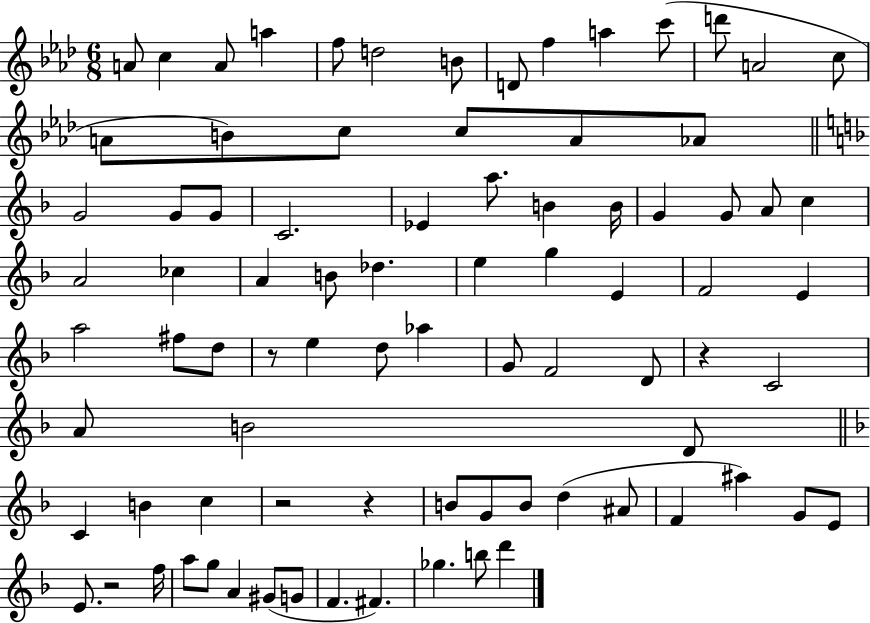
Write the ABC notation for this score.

X:1
T:
M:6/8
L:1/8
K:Ab
=A c2 =A =a2 | f =d4 =B | =D f2 =a2 (c' | =d' =A4 c |
=A =B) c c =A _A ||
K:Dm
G4 G G | C6 | _E2 a3/2 =B2 =B/2 | G2 G A c2 |
A4 _c2 | A2 =B _d3 | e2 g2 E2 | F4 E2 |
a4 ^f d | z e2 d _a2 | G F4 D | z2 C4 |
A =B4 D ||
K:F
C2 =B2 c2 | z4 z2 | =B G =B (d2 ^A | F2 ^a2) G E |
E3/2 z4 f/2 | a g A2 (^G =G | F3 ^F3) | _g3 =b d'2 |]